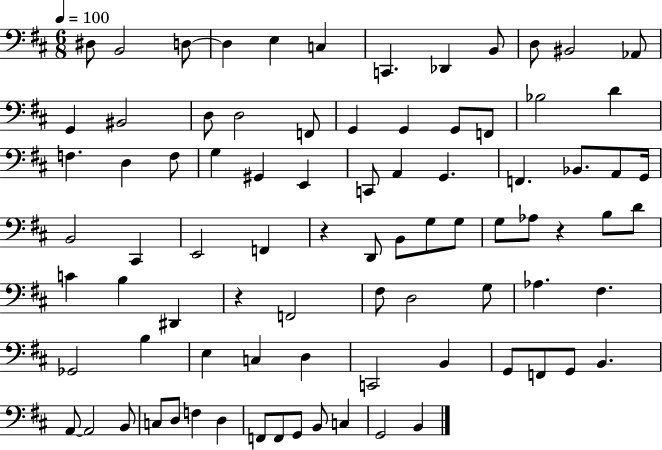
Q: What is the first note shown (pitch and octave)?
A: D#3